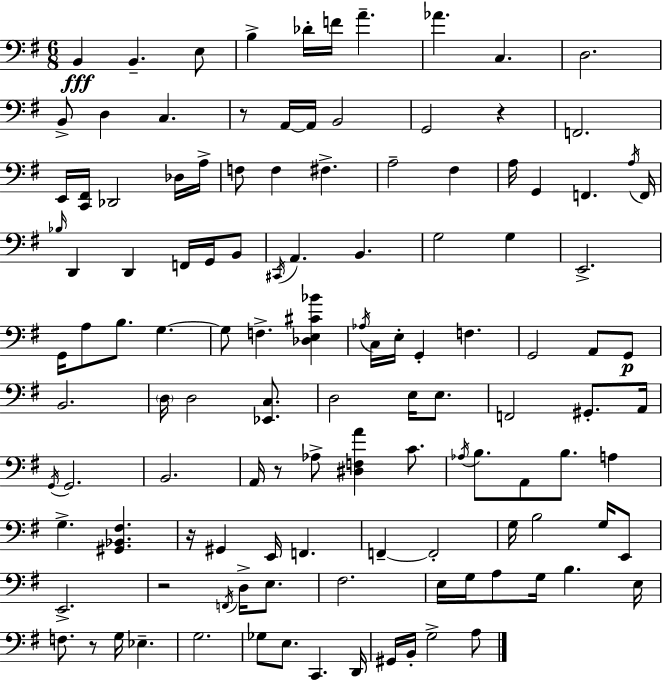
{
  \clef bass
  \numericTimeSignature
  \time 6/8
  \key e \minor
  b,4\fff b,4.-- e8 | b4-> des'16-. f'16 a'4.-- | aes'4. c4. | d2. | \break b,8-> d4 c4. | r8 a,16~ a,16 b,2 | g,2 r4 | f,2. | \break e,16 <c, fis,>16 des,2 des16 a16-> | f8 f4 fis4.-> | a2-- fis4 | a16 g,4 f,4. \acciaccatura { a16 } f,16 | \break \grace { bes16 } d,4 d,4 f,16 g,16 b,8 | \acciaccatura { cis,16 } a,4. b,4. | g2 g4 | e,2.-> | \break g,16 a8 b8. g4.~ | g8 f4.-> <des e cis' bes'>4 | \acciaccatura { aes16 } c16 e16-. g,4-. f4. | g,2 a,8 g,8\p | \break b,2. | \parenthesize d16 d2 <ees, c>8. | d2 e16 e8. | f,2 gis,8.-. a,16 | \break \acciaccatura { g,16 } g,2. | b,2. | a,16 r8 aes8-> <dis f a'>4 c'8. | \acciaccatura { aes16 } b8. a,8 b8. a4 | \break g4.-> <gis, bes, fis>4. | r16 gis,4 e,16 f,4. | f,4--~ f,2-. | g16 b2 g16 e,8 | \break e,2.-> | r2 \acciaccatura { f,16 } d16-> e8. | fis2. | e16 g16 a8 g16 b4. e16 | \break f8. r8 g16 ees4.-- | g2. | ges8 e8. c,4. d,16 | gis,16 b,16-. g2-> a8 | \break \bar "|."
}